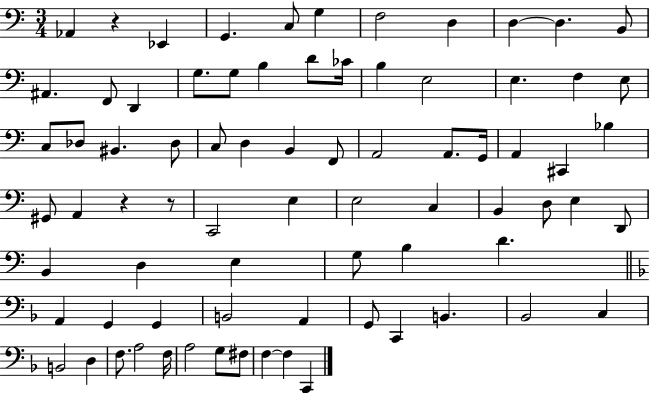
Ab2/q R/q Eb2/q G2/q. C3/e G3/q F3/h D3/q D3/q D3/q. B2/e A#2/q. F2/e D2/q G3/e. G3/e B3/q D4/e Cb4/s B3/q E3/h E3/q. F3/q E3/e C3/e Db3/e B#2/q. Db3/e C3/e D3/q B2/q F2/e A2/h A2/e. G2/s A2/q C#2/q Bb3/q G#2/e A2/q R/q R/e C2/h E3/q E3/h C3/q B2/q D3/e E3/q D2/e B2/q D3/q E3/q G3/e B3/q D4/q. A2/q G2/q G2/q B2/h A2/q G2/e C2/q B2/q. Bb2/h C3/q B2/h D3/q F3/e. A3/h F3/s A3/h G3/e F#3/e F3/q F3/q C2/q